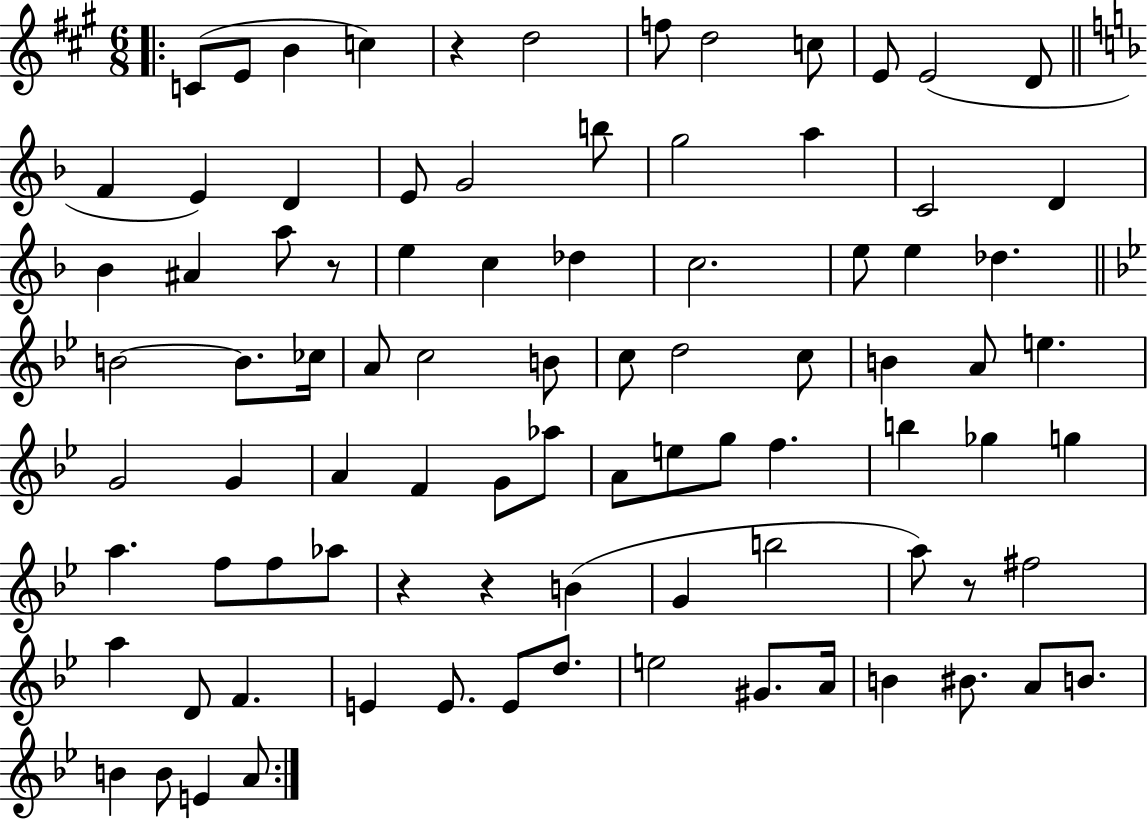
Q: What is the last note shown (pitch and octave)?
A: A4